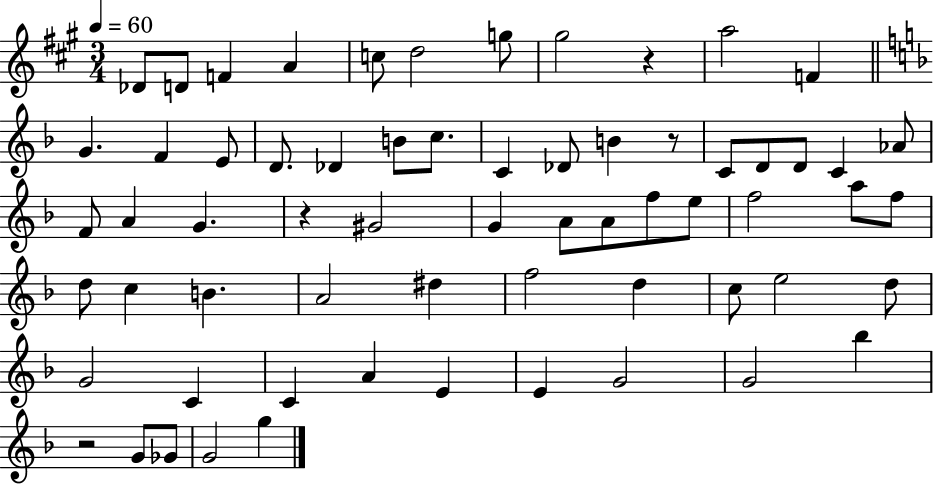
{
  \clef treble
  \numericTimeSignature
  \time 3/4
  \key a \major
  \tempo 4 = 60
  des'8 d'8 f'4 a'4 | c''8 d''2 g''8 | gis''2 r4 | a''2 f'4 | \break \bar "||" \break \key d \minor g'4. f'4 e'8 | d'8. des'4 b'8 c''8. | c'4 des'8 b'4 r8 | c'8 d'8 d'8 c'4 aes'8 | \break f'8 a'4 g'4. | r4 gis'2 | g'4 a'8 a'8 f''8 e''8 | f''2 a''8 f''8 | \break d''8 c''4 b'4. | a'2 dis''4 | f''2 d''4 | c''8 e''2 d''8 | \break g'2 c'4 | c'4 a'4 e'4 | e'4 g'2 | g'2 bes''4 | \break r2 g'8 ges'8 | g'2 g''4 | \bar "|."
}